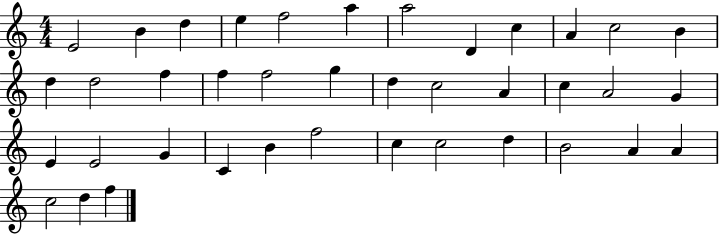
{
  \clef treble
  \numericTimeSignature
  \time 4/4
  \key c \major
  e'2 b'4 d''4 | e''4 f''2 a''4 | a''2 d'4 c''4 | a'4 c''2 b'4 | \break d''4 d''2 f''4 | f''4 f''2 g''4 | d''4 c''2 a'4 | c''4 a'2 g'4 | \break e'4 e'2 g'4 | c'4 b'4 f''2 | c''4 c''2 d''4 | b'2 a'4 a'4 | \break c''2 d''4 f''4 | \bar "|."
}